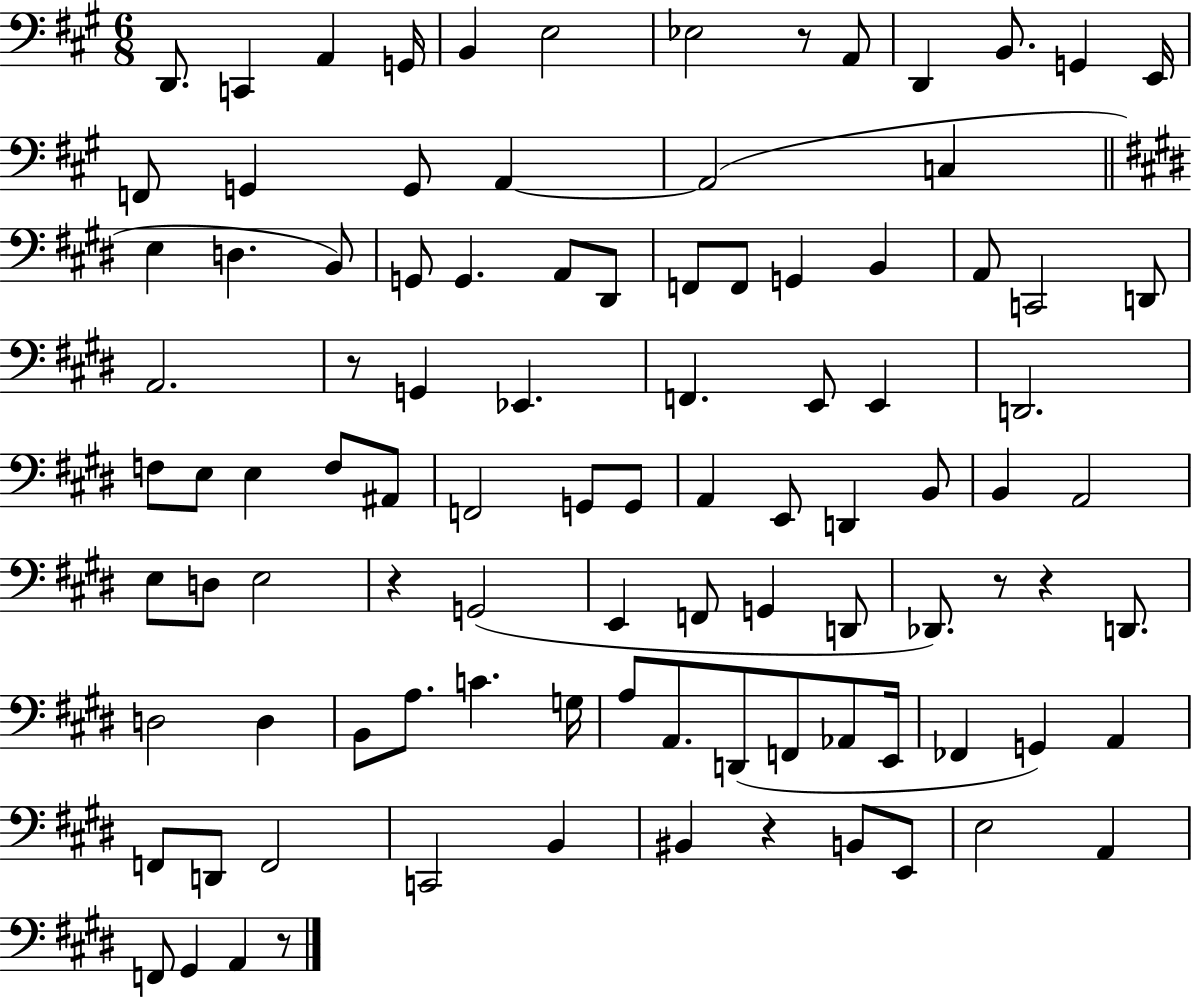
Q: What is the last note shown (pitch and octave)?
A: A2